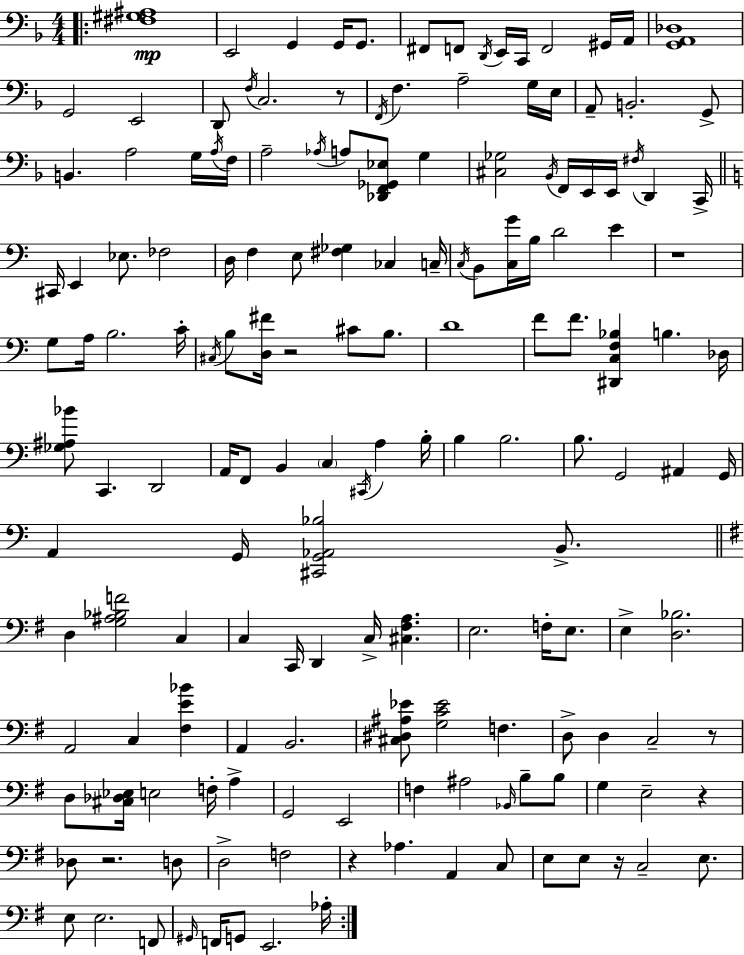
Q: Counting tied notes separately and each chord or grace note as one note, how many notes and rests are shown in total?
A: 161